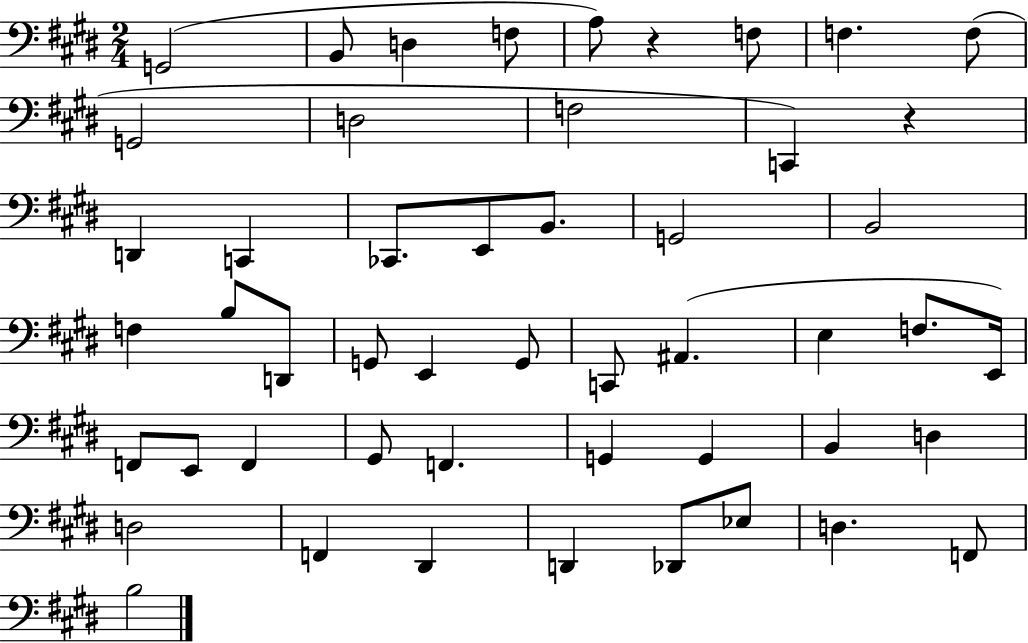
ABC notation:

X:1
T:
M:2/4
L:1/8
K:E clef=bass
(=G,,4 | B,, =D,2 =F, | A,) z2 =F, | =F,3 (=F, |
=G,,4 | =D,4 | =F,4 | =C,,2) z2 |
=D,,2 =C,,2 | _C,,3/2 E,, B,,3/2 | =G,,4 | B,,4 |
=F,2 B, =D,, | =G,, E,,2 =G,, | =C,, (^A,,3 | E,2 =F,3/2 E,,/2) |
=F,, E,, =F,,2 | G,, =F,,3 | =G,,2 =G,,2 | B,,2 =D,2 |
=D,4 | =F,,2 D,,2 | =D,,2 _D,, _E, | =D,3 =F,, |
B,4 |]